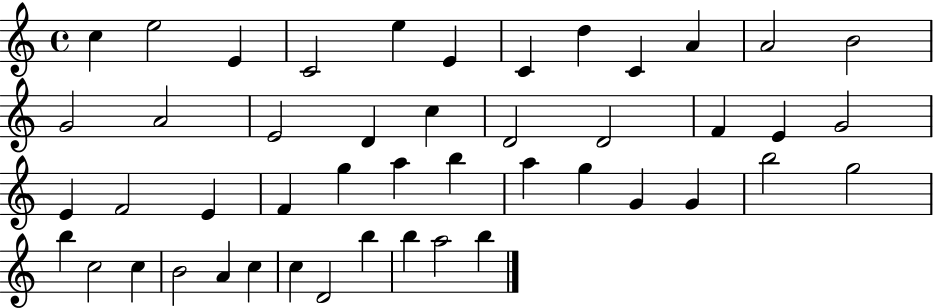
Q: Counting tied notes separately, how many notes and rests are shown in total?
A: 47